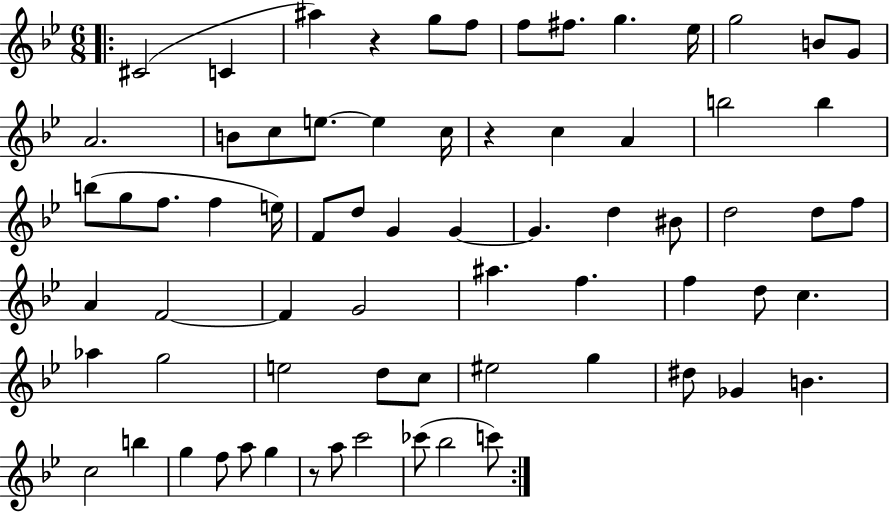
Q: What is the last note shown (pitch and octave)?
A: C6